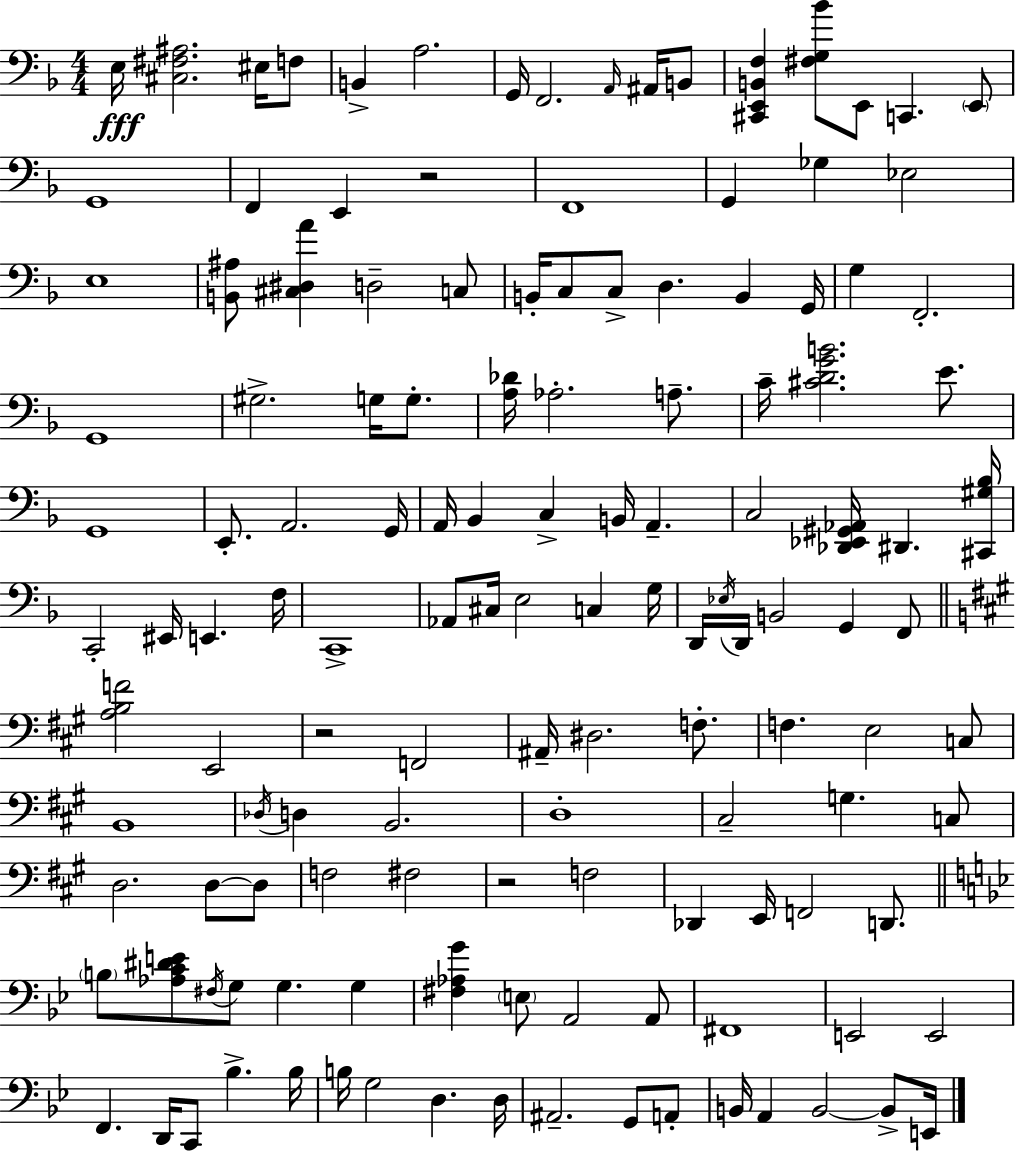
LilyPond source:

{
  \clef bass
  \numericTimeSignature
  \time 4/4
  \key d \minor
  e16\fff <cis fis ais>2. eis16 f8 | b,4-> a2. | g,16 f,2. \grace { a,16 } ais,16 b,8 | <cis, e, b, f>4 <fis g bes'>8 e,8 c,4. \parenthesize e,8 | \break g,1 | f,4 e,4 r2 | f,1 | g,4 ges4 ees2 | \break e1 | <b, ais>8 <cis dis a'>4 d2-- c8 | b,16-. c8 c8-> d4. b,4 g,16 | g4 f,2.-. | \break g,1 | gis2.-> g16 g8.-. | <a des'>16 aes2.-. a8.-- | c'16-- <cis' d' g' b'>2. e'8. | \break g,1 | e,8.-. a,2. g,16 | a,16 bes,4 c4-> b,16 a,4.-- | c2 <des, ees, gis, aes,>16 dis,4. <cis, gis bes>16 | \break c,2-. eis,16 e,4. f16 | c,1-> | aes,8 cis16 e2 c4 g16 | d,16 \acciaccatura { ees16 } d,16 b,2 g,4 f,8 | \break \bar "||" \break \key a \major <a b f'>2 e,2 | r2 f,2 | ais,16-- dis2. f8.-. | f4. e2 c8 | \break b,1 | \acciaccatura { des16 } d4 b,2. | d1-. | cis2-- g4. c8 | \break d2. d8~ d8 | f2 fis2 | r2 f2 | des,4 e,16 f,2 d,8. | \break \bar "||" \break \key g \minor \parenthesize b8 <aes c' dis' e'>8 \acciaccatura { fis16 } g8 g4. g4 | <fis aes g'>4 \parenthesize e8 a,2 a,8 | fis,1 | e,2 e,2 | \break f,4. d,16 c,8 bes4.-> bes16 | b16 g2 d4. d16 | ais,2.-- g,8 a,8-. | b,16 a,4 b,2~ b,8-> e,16 | \break \bar "|."
}